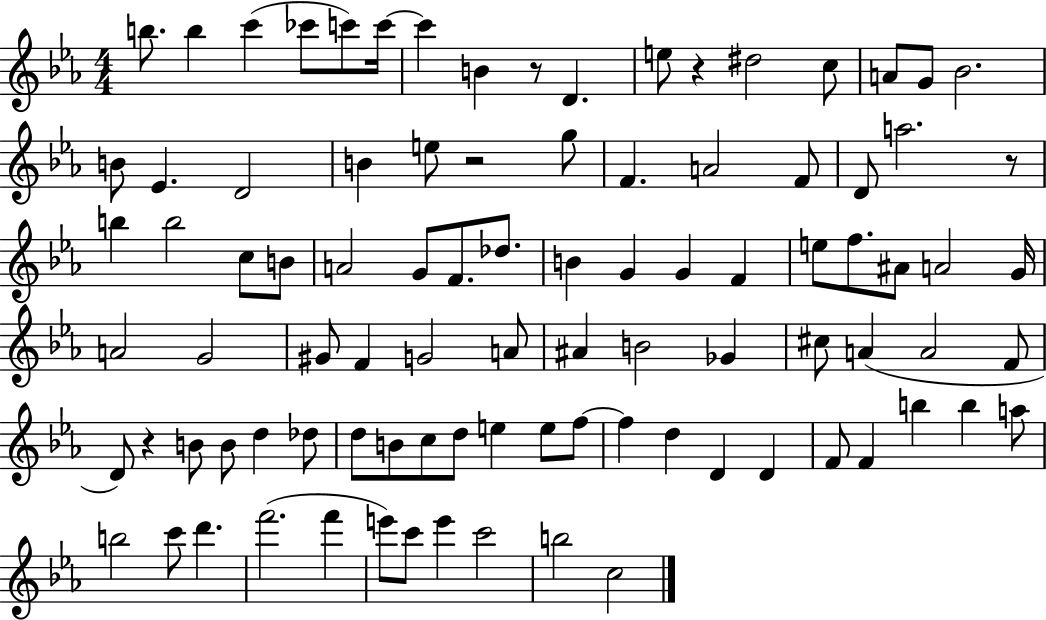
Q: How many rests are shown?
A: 5